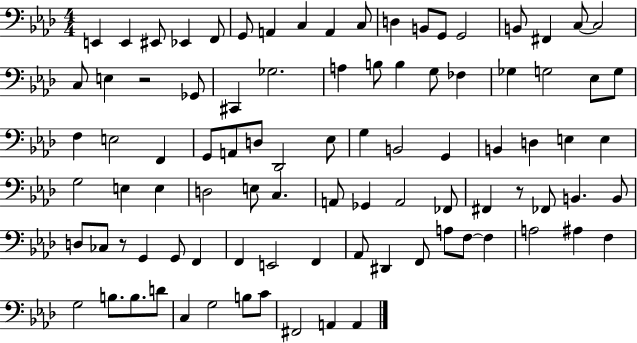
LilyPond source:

{
  \clef bass
  \numericTimeSignature
  \time 4/4
  \key aes \major
  e,4 e,4 eis,8 ees,4 f,8 | g,8 a,4 c4 a,4 c8 | d4 b,8 g,8 g,2 | b,8 fis,4 c8~ c2 | \break c8 e4 r2 ges,8 | cis,4 ges2. | a4 b8 b4 g8 fes4 | ges4 g2 ees8 g8 | \break f4 e2 f,4 | g,8 a,8 d8 des,2 ees8 | g4 b,2 g,4 | b,4 d4 e4 e4 | \break g2 e4 e4 | d2 e8 c4. | a,8 ges,4 a,2 fes,8 | fis,4 r8 fes,8 b,4. b,8 | \break d8 ces8 r8 g,4 g,8 f,4 | f,4 e,2 f,4 | aes,8 dis,4 f,8 a8 f8~ f4 | a2 ais4 f4 | \break g2 b8. b8. d'8 | c4 g2 b8 c'8 | fis,2 a,4 a,4 | \bar "|."
}